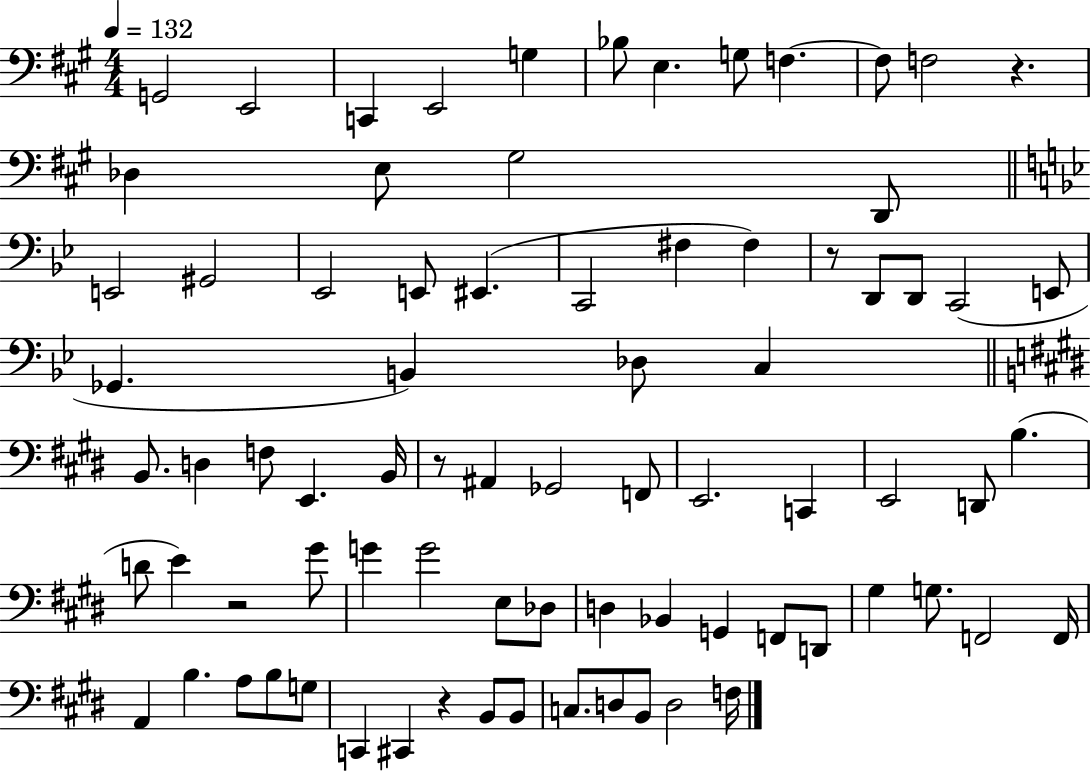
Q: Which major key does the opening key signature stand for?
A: A major